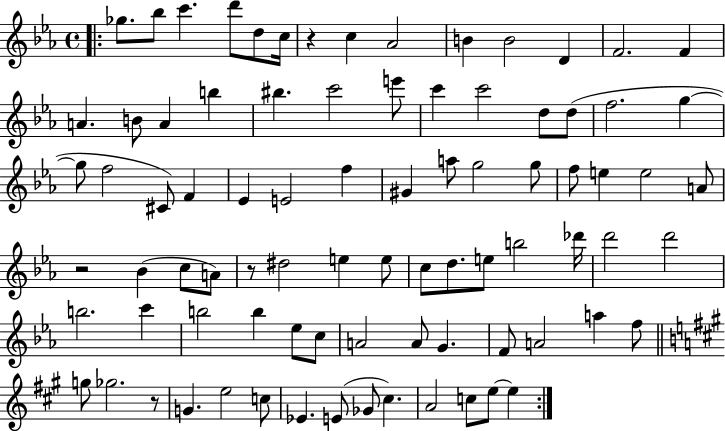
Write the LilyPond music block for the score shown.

{
  \clef treble
  \time 4/4
  \defaultTimeSignature
  \key ees \major
  \repeat volta 2 { \bar ".|:" ges''8. bes''8 c'''4. d'''8 d''8 c''16 | r4 c''4 aes'2 | b'4 b'2 d'4 | f'2. f'4 | \break a'4. b'8 a'4 b''4 | bis''4. c'''2 e'''8 | c'''4 c'''2 d''8 d''8( | f''2. g''4~ | \break g''8 f''2 cis'8) f'4 | ees'4 e'2 f''4 | gis'4 a''8 g''2 g''8 | f''8 e''4 e''2 a'8 | \break r2 bes'4( c''8 a'8) | r8 dis''2 e''4 e''8 | c''8 d''8. e''8 b''2 des'''16 | d'''2 d'''2 | \break b''2. c'''4 | b''2 b''4 ees''8 c''8 | a'2 a'8 g'4. | f'8 a'2 a''4 f''8 | \break \bar "||" \break \key a \major g''8 ges''2. r8 | g'4. e''2 c''8 | ees'4. e'8( ges'8 cis''4.) | a'2 c''8 e''8~ e''4 | \break }
}